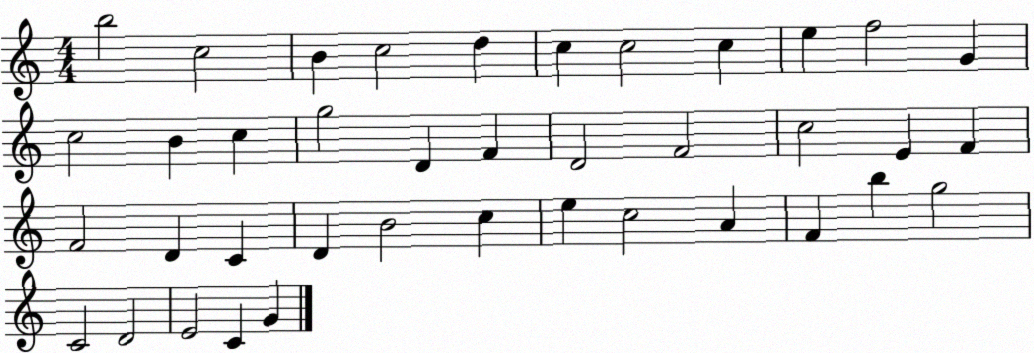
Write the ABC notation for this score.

X:1
T:
M:4/4
L:1/8
K:C
b4 c4 | B2 c4 d2 | c2 c4 c2 | e2 f4 G2 |
c4 B2 c2 | g4 D2 F2 | D4 F4 | c4 E2 F2 |
F4 D2 C2 | D2 B4 c2 | e2 c4 A2 | F2 b2 g4 |
C4 D4 | E4 C2 G2 |]